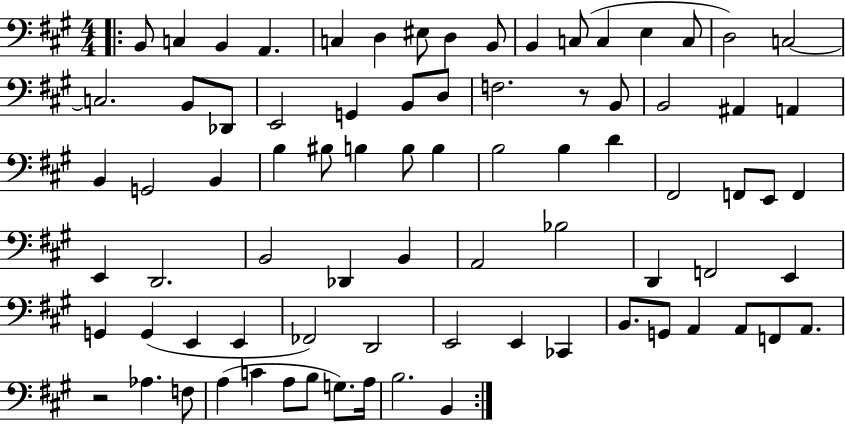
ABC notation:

X:1
T:
M:4/4
L:1/8
K:A clef=bass
|: B,, =C,2 B,,2 A,,3 | =C,2 D,2 ^E, D,2 B,, | B,,2 (=C, =C,2 E,2 =C, | D,4) =C,4- |
=C,6 B,, _D,, | E,,4 =G,,2 B,, D, | =F,6 z B,, | B,,4 ^A,,2 =A,,2 |
B,,2 =G,,4 B,,2 | B,2 ^B, =B,2 =B, =B,2 | B,4 B,2 D2 | F,,4 =F,, E,, =F,,2 |
E,,2 D,,6 | B,,4 _D,,2 B,,2 | A,,4 _B,4 | D,,2 =F,,4 E,,2 |
=G,,2 (=G,,2 E,,2 E,,2 | _F,,4) D,,4 | E,,4 E,,2 _C,,2 | B,,3/2 =G,, A,,2 A,, =F,, A,,3/2 |
z4 _A,3 =F, | (A,2 =C2 A, B, =G,3/2) A,/2 | B,6 B,,2 :|